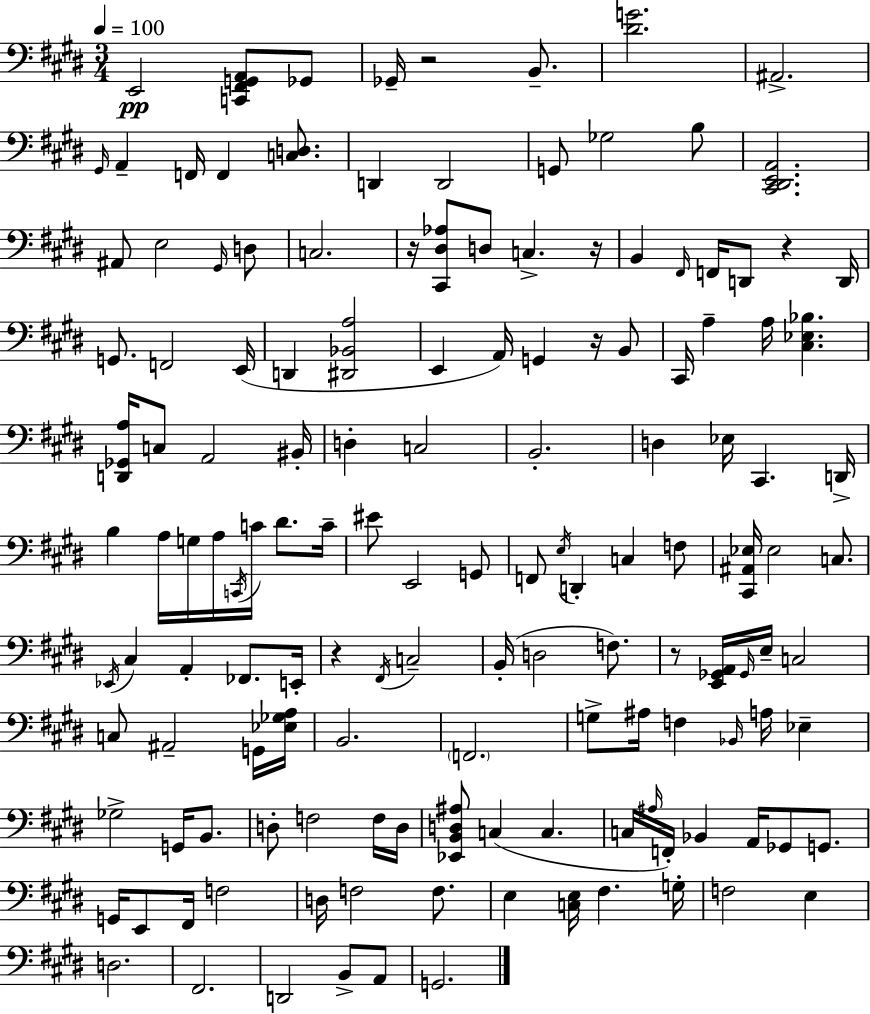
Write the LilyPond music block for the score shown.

{
  \clef bass
  \numericTimeSignature
  \time 3/4
  \key e \major
  \tempo 4 = 100
  e,2\pp <c, fis, g, a,>8 ges,8 | ges,16-- r2 b,8.-- | <dis' g'>2. | ais,2.-> | \break \grace { gis,16 } a,4-- f,16 f,4 <c d>8. | d,4 d,2 | g,8 ges2 b8 | <cis, dis, e, a,>2. | \break ais,8 e2 \grace { gis,16 } d8 | c2. | r16 <cis, dis aes>8 d8 c4.-> r16 | b,4 \grace { fis,16 } f,16 d,8 r4 d,16 | \break g,8. f,2 e,16( | d,4 <dis, bes, a>2 | e,4 a,16) g,4 r16 b,8 | cis,16 a4-- a16 <cis ees bes>4. | \break <d, ges, a>16 c8 a,2 bis,16-. | d4-. c2 | b,2.-. | d4 ees16 cis,4. d,16-> | \break b4 a16 g16 a16 \acciaccatura { c,16 } c'16 dis'8. c'16-- | eis'8 e,2 g,8 | f,8 \acciaccatura { e16 } d,4-. c4 f8 | <cis, ais, ees>16 ees2 c8. | \break \acciaccatura { ees,16 } cis4 a,4-. fes,8. e,16-. | r4 \acciaccatura { fis,16 } c2-- | b,16-.( d2 f8.) | r8 <e, ges, a,>16 \grace { ges,16 } e16-- c2 | \break c8 ais,2-- g,16 <ees ges a>16 | b,2. | \parenthesize f,2. | g8-> ais16 f4 \grace { bes,16 } a16 ees4-- | \break ges2-> g,16 b,8. | d8-. f2 f16 d16 | <ees, b, d ais>8 c4( c4. | c16 \grace { ais16 }) f,16-. bes,4 a,16 ges,8 g,8. | \break g,16 e,8 fis,16 f2 | d16 f2 f8. | e4 <c e>16 fis4. g16-. | f2 e4 | \break d2. | fis,2. | d,2 b,8-> a,8 | g,2. | \break \bar "|."
}